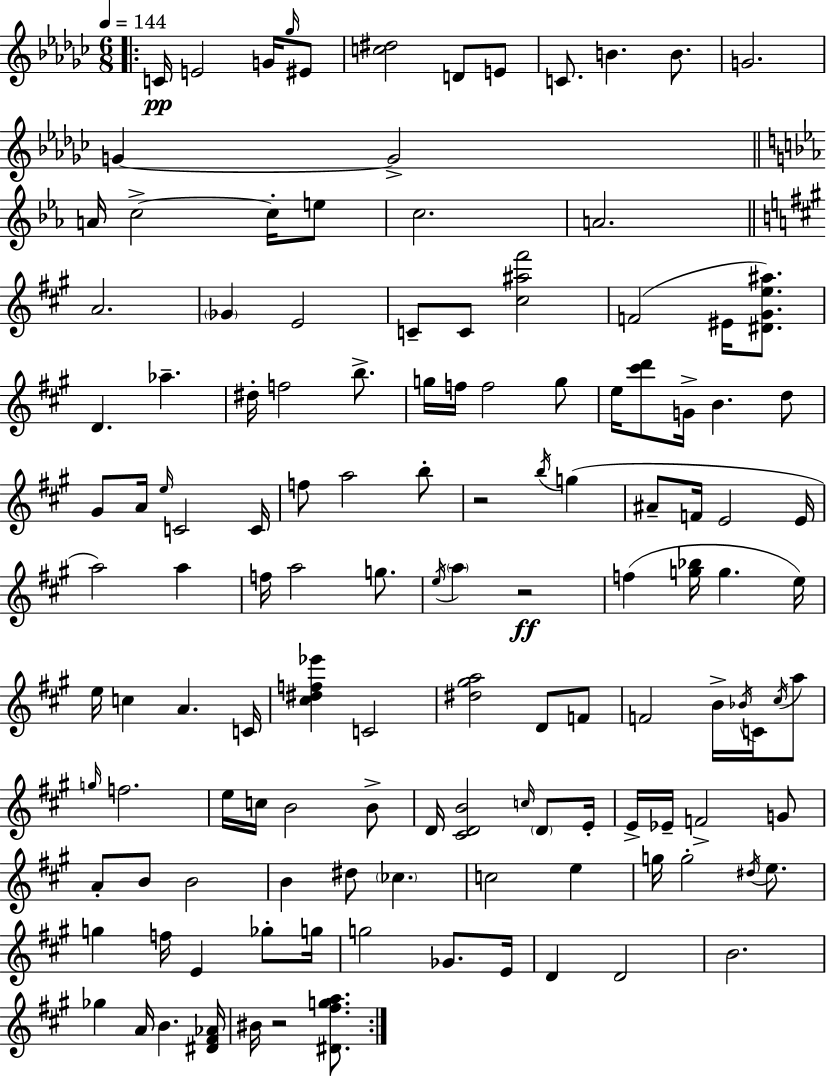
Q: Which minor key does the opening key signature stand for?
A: Eb minor